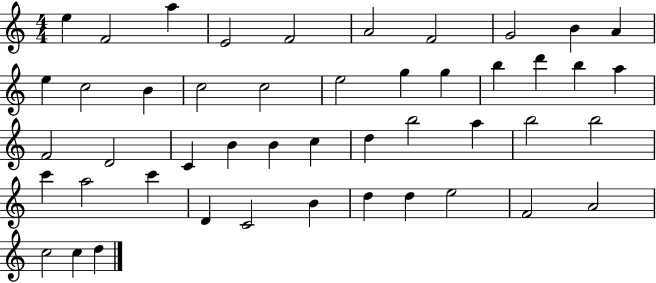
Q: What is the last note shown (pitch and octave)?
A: D5